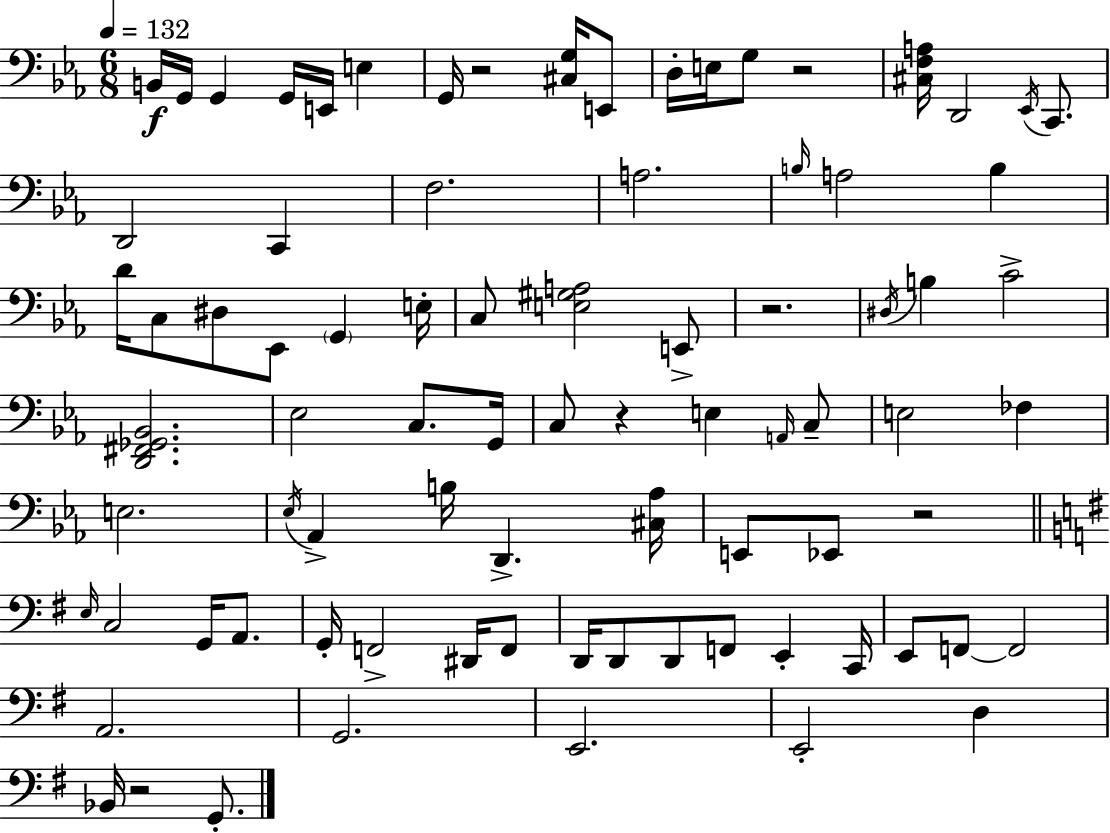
B2/s G2/s G2/q G2/s E2/s E3/q G2/s R/h [C#3,G3]/s E2/e D3/s E3/s G3/e R/h [C#3,F3,A3]/s D2/h {Eb2/s} C2/e. D2/h C2/q F3/h. A3/h. {B3/s} A3/h B3/q D4/s C3/e D#3/e Eb2/e G2/q E3/s C3/e [E3,G#3,A3]/h E2/e R/h. {D#3/s} B3/q C4/h [D2,F#2,Gb2,Bb2]/h. Eb3/h C3/e. G2/s C3/e R/q E3/q {A2/s} C3/e E3/h Fb3/q E3/h. {Eb3/s} Ab2/q B3/s D2/q. [C#3,Ab3]/s E2/e Eb2/e R/h {E3/s} C3/h G2/s A2/e. G2/s F2/h D#2/s F2/e D2/s D2/e D2/e F2/e E2/q C2/s E2/e F2/e F2/h A2/h. G2/h. E2/h. E2/h D3/q Bb2/s R/h G2/e.